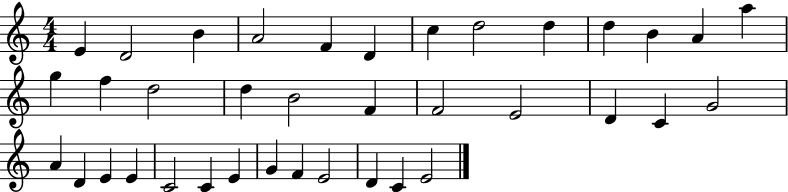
X:1
T:
M:4/4
L:1/8
K:C
E2 D4 B2 | A4 F2 D2 | c2 d4 d2 | d2 B2 A2 a2 |
g2 f2 d4 | d2 B4 F2 | F4 E4 | D2 C2 G4 |
A2 D2 E2 E2 | C4 C2 E2 | G2 F2 E4 | D2 C2 E4 |]